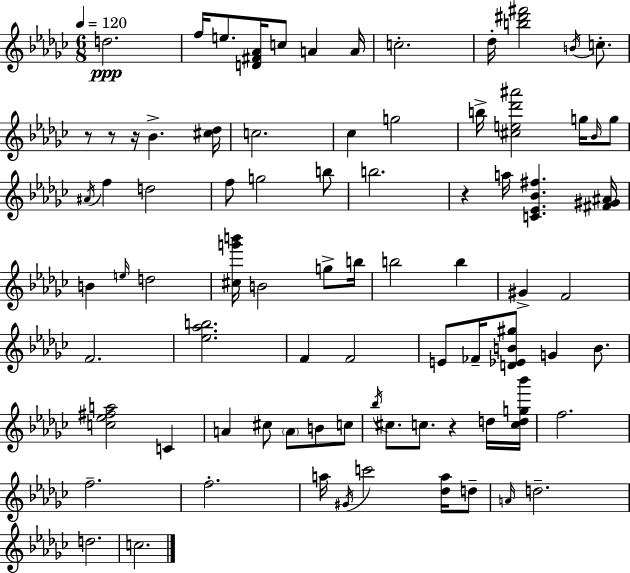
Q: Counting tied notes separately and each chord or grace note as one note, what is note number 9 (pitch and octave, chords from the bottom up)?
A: Db5